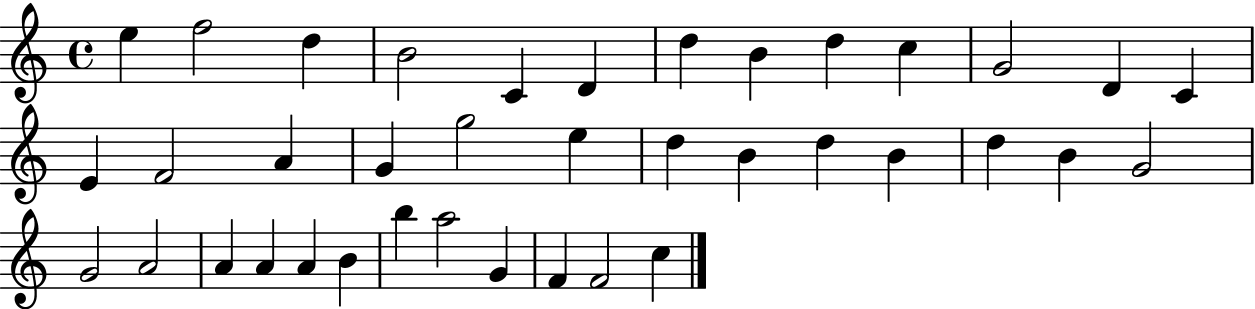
E5/q F5/h D5/q B4/h C4/q D4/q D5/q B4/q D5/q C5/q G4/h D4/q C4/q E4/q F4/h A4/q G4/q G5/h E5/q D5/q B4/q D5/q B4/q D5/q B4/q G4/h G4/h A4/h A4/q A4/q A4/q B4/q B5/q A5/h G4/q F4/q F4/h C5/q